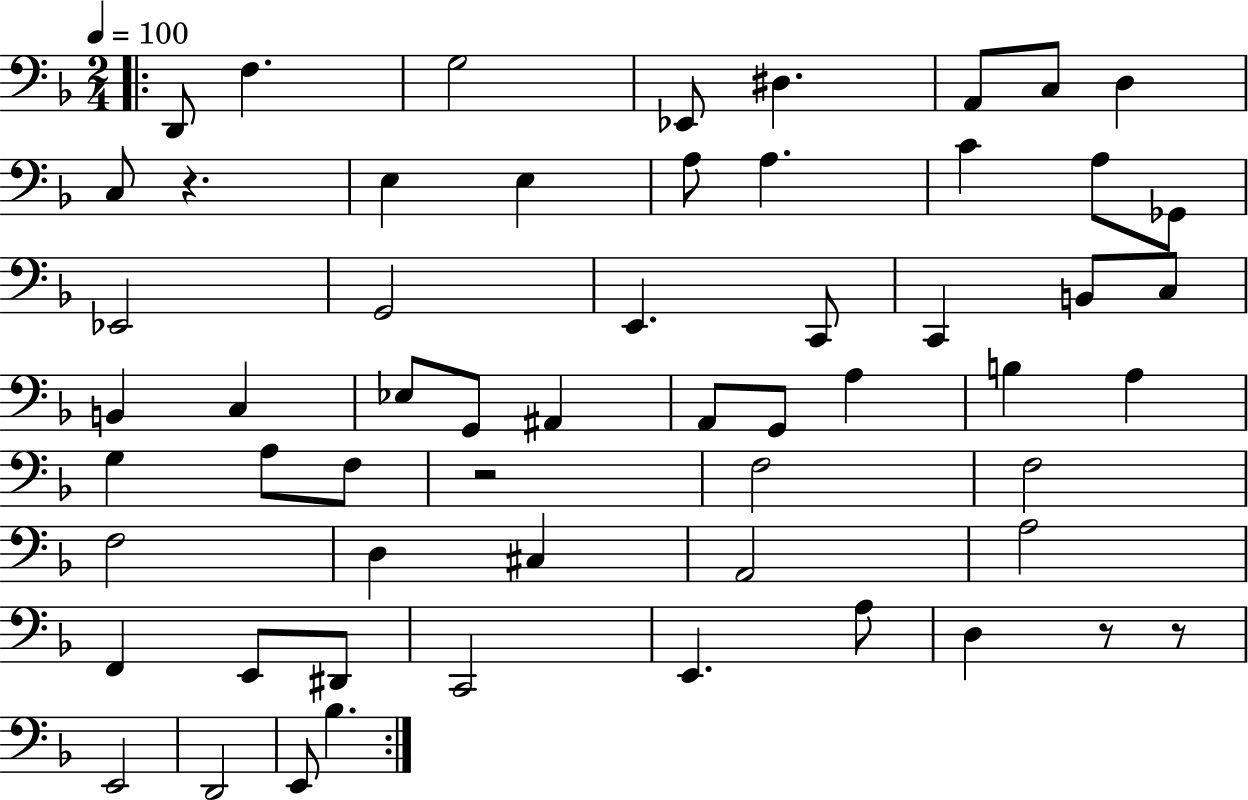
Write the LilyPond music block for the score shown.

{
  \clef bass
  \numericTimeSignature
  \time 2/4
  \key f \major
  \tempo 4 = 100
  \repeat volta 2 { \bar ".|:" d,8 f4. | g2 | ees,8 dis4. | a,8 c8 d4 | \break c8 r4. | e4 e4 | a8 a4. | c'4 a8 ges,8 | \break ees,2 | g,2 | e,4. c,8 | c,4 b,8 c8 | \break b,4 c4 | ees8 g,8 ais,4 | a,8 g,8 a4 | b4 a4 | \break g4 a8 f8 | r2 | f2 | f2 | \break f2 | d4 cis4 | a,2 | a2 | \break f,4 e,8 dis,8 | c,2 | e,4. a8 | d4 r8 r8 | \break e,2 | d,2 | e,8 bes4. | }
}